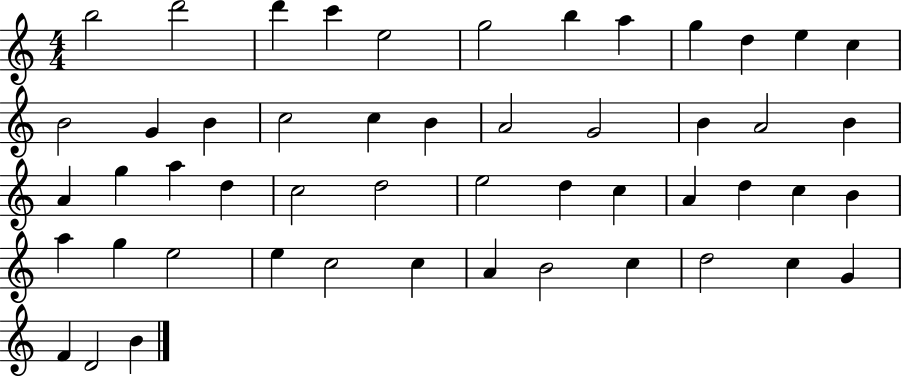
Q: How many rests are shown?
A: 0